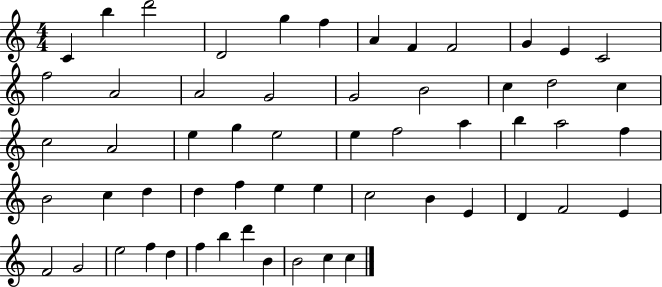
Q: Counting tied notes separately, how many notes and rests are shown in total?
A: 57